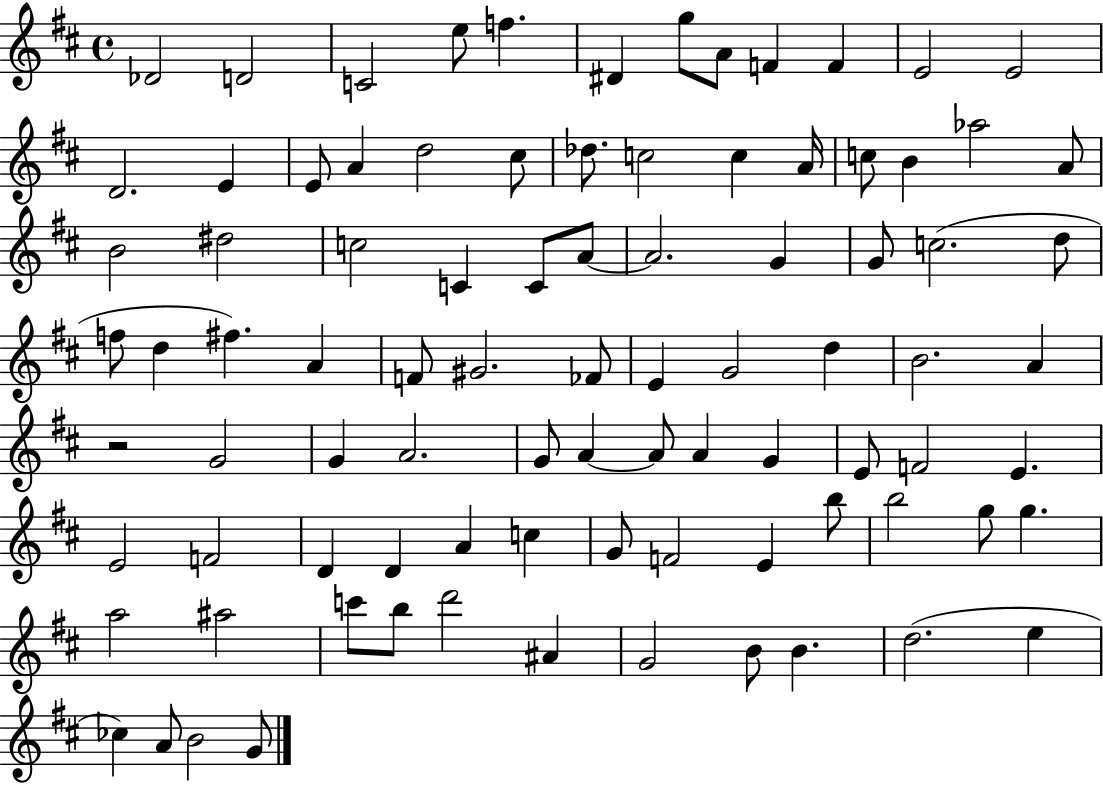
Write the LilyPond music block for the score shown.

{
  \clef treble
  \time 4/4
  \defaultTimeSignature
  \key d \major
  des'2 d'2 | c'2 e''8 f''4. | dis'4 g''8 a'8 f'4 f'4 | e'2 e'2 | \break d'2. e'4 | e'8 a'4 d''2 cis''8 | des''8. c''2 c''4 a'16 | c''8 b'4 aes''2 a'8 | \break b'2 dis''2 | c''2 c'4 c'8 a'8~ | a'2. g'4 | g'8 c''2.( d''8 | \break f''8 d''4 fis''4.) a'4 | f'8 gis'2. fes'8 | e'4 g'2 d''4 | b'2. a'4 | \break r2 g'2 | g'4 a'2. | g'8 a'4~ a'8 a'4 g'4 | e'8 f'2 e'4. | \break e'2 f'2 | d'4 d'4 a'4 c''4 | g'8 f'2 e'4 b''8 | b''2 g''8 g''4. | \break a''2 ais''2 | c'''8 b''8 d'''2 ais'4 | g'2 b'8 b'4. | d''2.( e''4 | \break ces''4) a'8 b'2 g'8 | \bar "|."
}